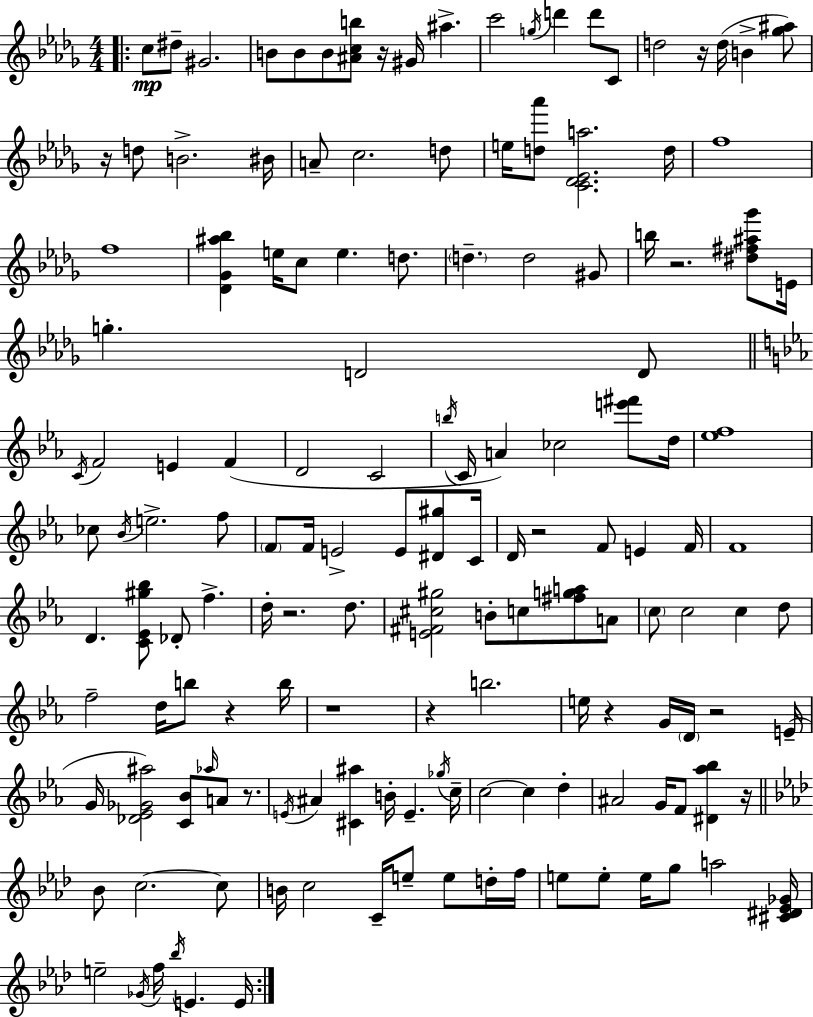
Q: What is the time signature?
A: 4/4